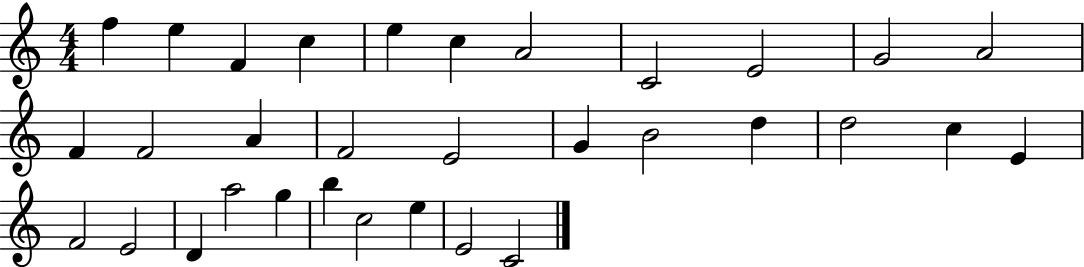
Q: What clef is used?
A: treble